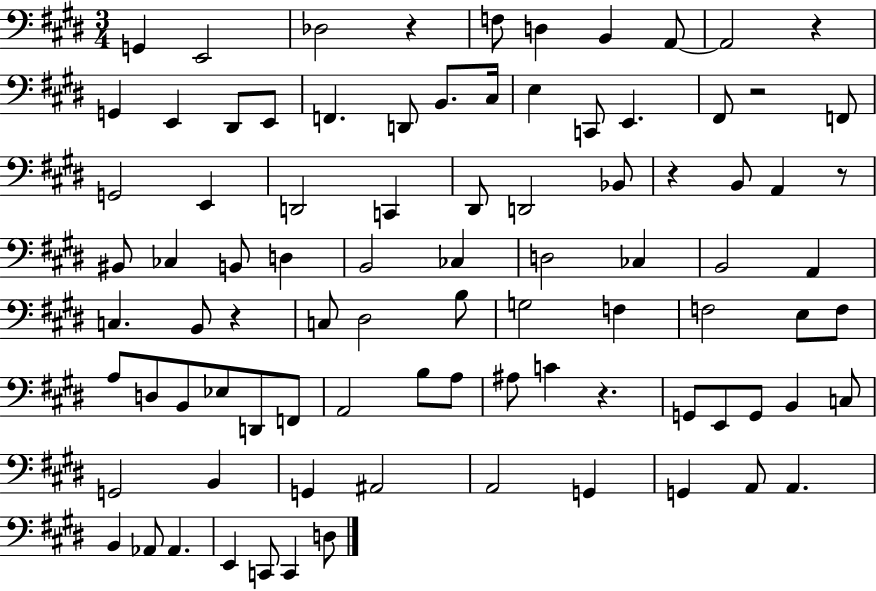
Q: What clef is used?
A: bass